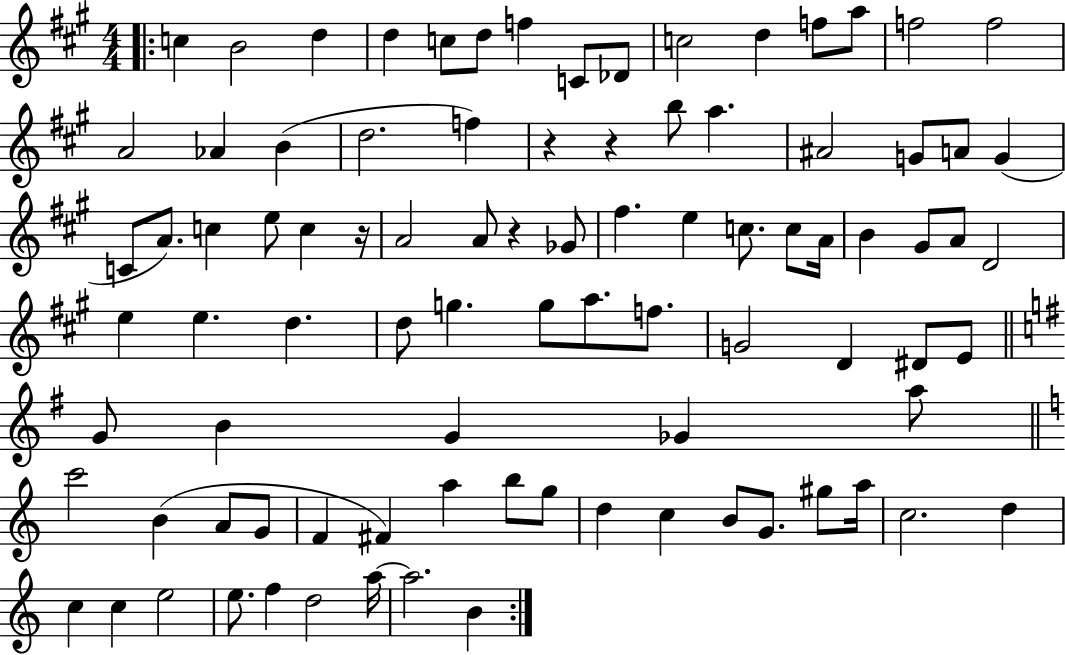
C5/q B4/h D5/q D5/q C5/e D5/e F5/q C4/e Db4/e C5/h D5/q F5/e A5/e F5/h F5/h A4/h Ab4/q B4/q D5/h. F5/q R/q R/q B5/e A5/q. A#4/h G4/e A4/e G4/q C4/e A4/e. C5/q E5/e C5/q R/s A4/h A4/e R/q Gb4/e F#5/q. E5/q C5/e. C5/e A4/s B4/q G#4/e A4/e D4/h E5/q E5/q. D5/q. D5/e G5/q. G5/e A5/e. F5/e. G4/h D4/q D#4/e E4/e G4/e B4/q G4/q Gb4/q A5/e C6/h B4/q A4/e G4/e F4/q F#4/q A5/q B5/e G5/e D5/q C5/q B4/e G4/e. G#5/e A5/s C5/h. D5/q C5/q C5/q E5/h E5/e. F5/q D5/h A5/s A5/h. B4/q